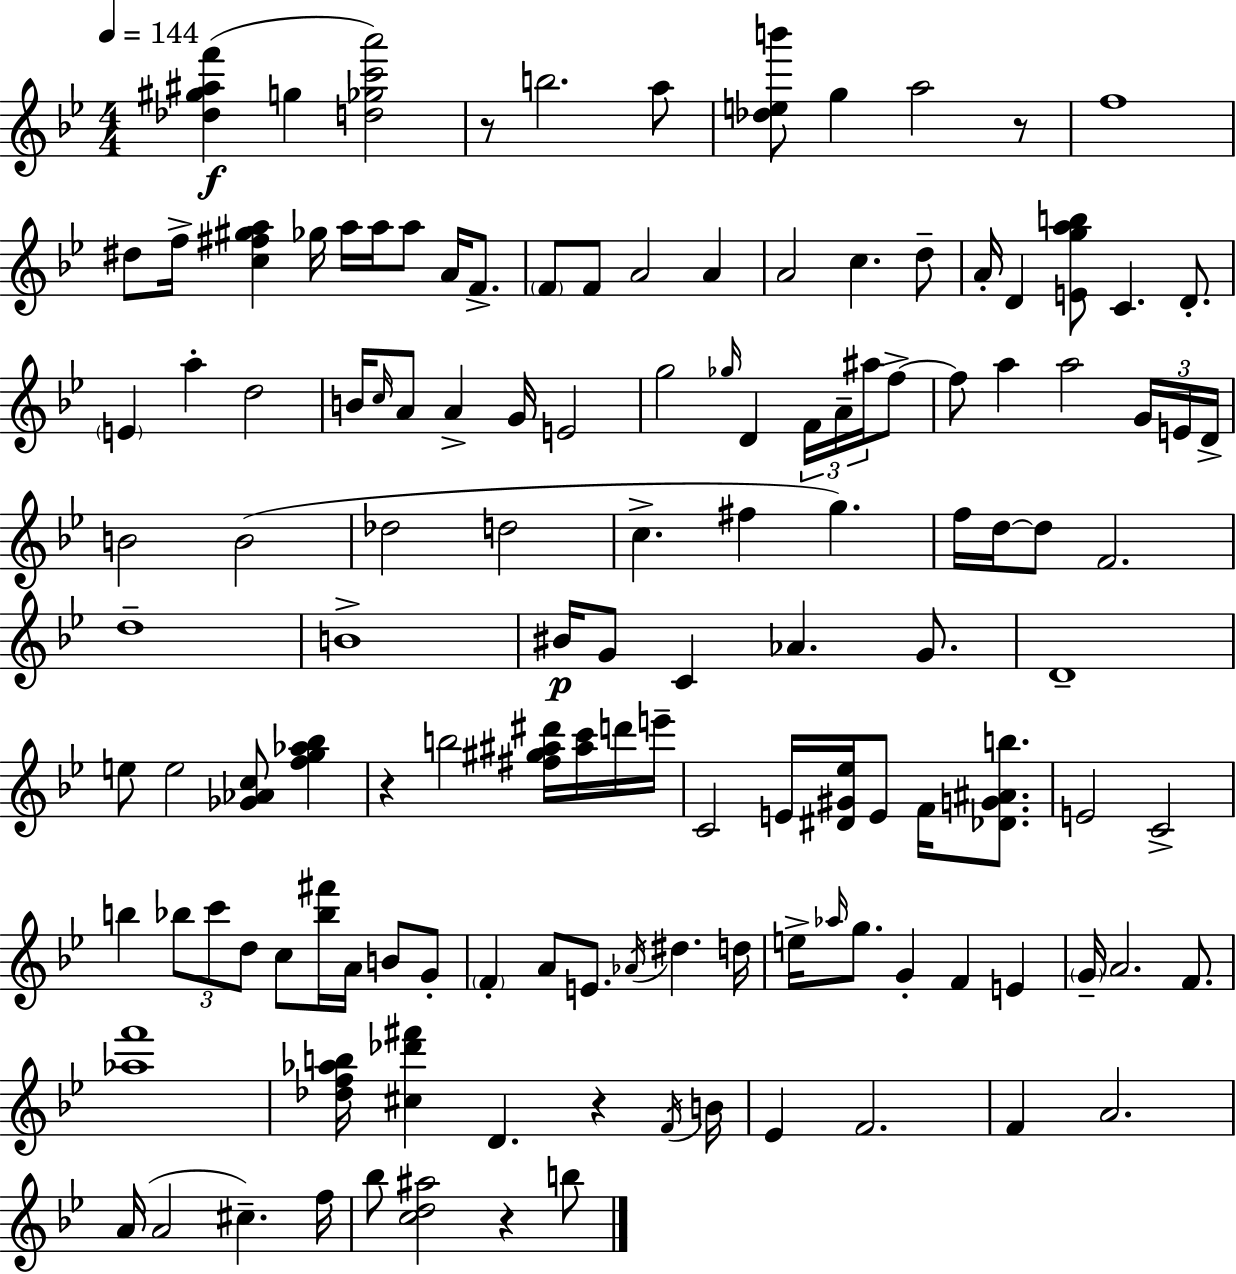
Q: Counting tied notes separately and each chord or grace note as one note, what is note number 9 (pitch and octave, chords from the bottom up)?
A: F5